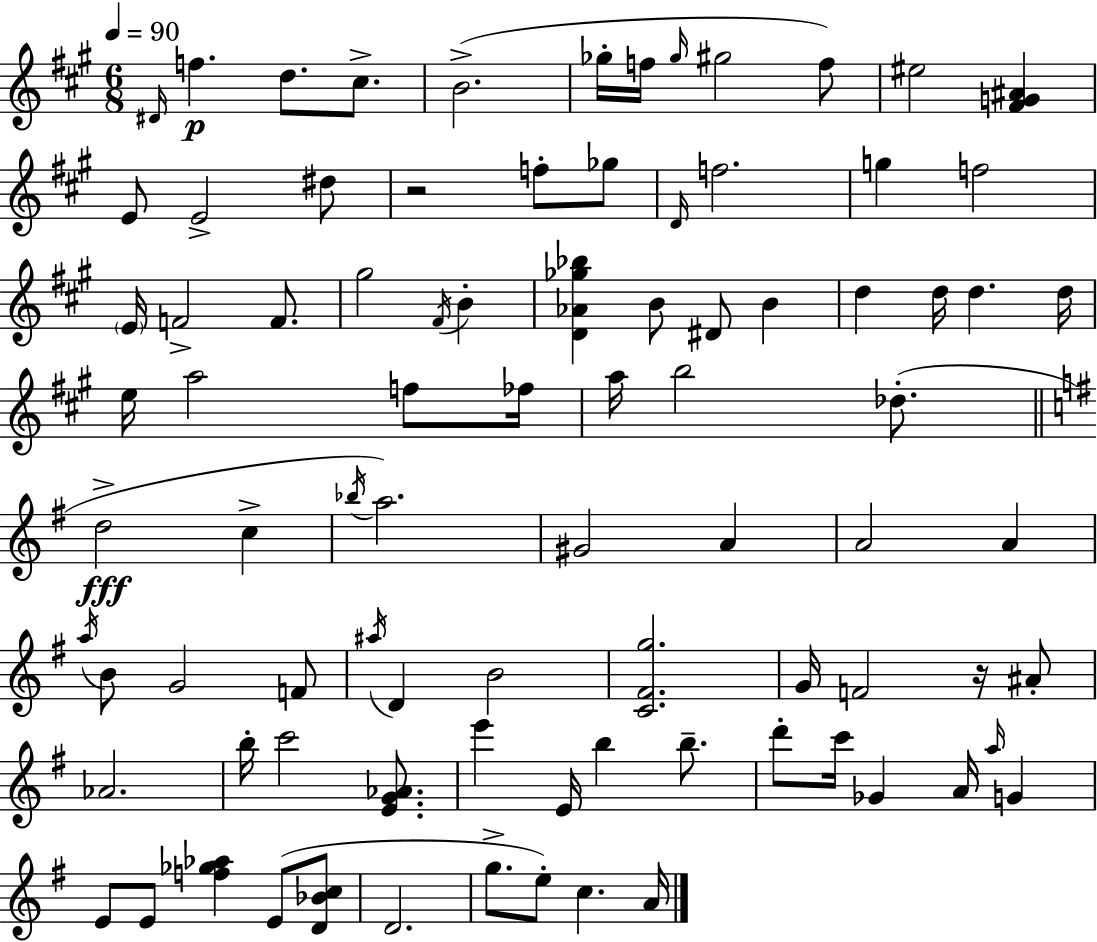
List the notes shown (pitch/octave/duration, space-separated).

{D#4/s} F5/q. D5/e. C#5/e. B4/h. Gb5/s F5/s {Gb5/s} G#5/h F5/e E#5/h [F#4,G4,A#4]/q E4/e E4/h D#5/e R/h F5/e Gb5/e {D4/s} F5/h. G5/q F5/h E4/s F4/h F4/e. G#5/h {F#4/s} B4/q [D4,Ab4,Gb5,Bb5]/q B4/e D#4/e B4/q D5/q D5/s D5/q. D5/s E5/s A5/h F5/e Fb5/s A5/s B5/h Db5/e. D5/h C5/q {Bb5/s} A5/h. G#4/h A4/q A4/h A4/q {A5/s} B4/e G4/h F4/e {A#5/s} D4/q B4/h [C4,F#4,G5]/h. G4/s F4/h R/s A#4/e Ab4/h. B5/s C6/h [E4,G4,Ab4]/e. E6/q E4/s B5/q B5/e. D6/e C6/s Gb4/q A4/s {A5/s} G4/q E4/e E4/e [F5,Gb5,Ab5]/q E4/e [D4,Bb4,C5]/e D4/h. G5/e. E5/e C5/q. A4/s